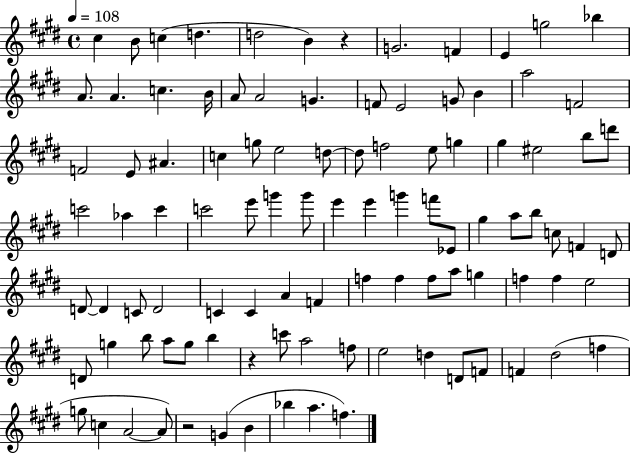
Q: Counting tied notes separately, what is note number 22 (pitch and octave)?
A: B4